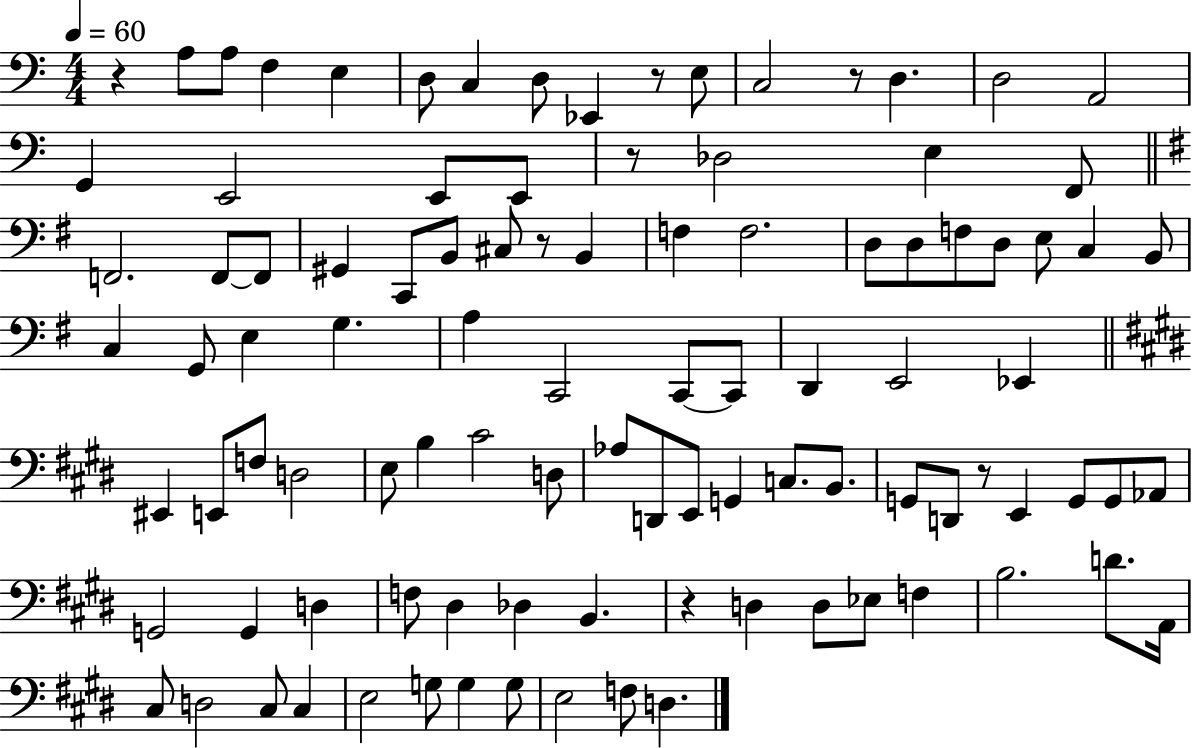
{
  \clef bass
  \numericTimeSignature
  \time 4/4
  \key c \major
  \tempo 4 = 60
  r4 a8 a8 f4 e4 | d8 c4 d8 ees,4 r8 e8 | c2 r8 d4. | d2 a,2 | \break g,4 e,2 e,8 e,8 | r8 des2 e4 f,8 | \bar "||" \break \key e \minor f,2. f,8~ f,8 | gis,4 c,8 b,8 cis8 r8 b,4 | f4 f2. | d8 d8 f8 d8 e8 c4 b,8 | \break c4 g,8 e4 g4. | a4 c,2 c,8~ c,8 | d,4 e,2 ees,4 | \bar "||" \break \key e \major eis,4 e,8 f8 d2 | e8 b4 cis'2 d8 | aes8 d,8 e,8 g,4 c8. b,8. | g,8 d,8 r8 e,4 g,8 g,8 aes,8 | \break g,2 g,4 d4 | f8 dis4 des4 b,4. | r4 d4 d8 ees8 f4 | b2. d'8. a,16 | \break cis8 d2 cis8 cis4 | e2 g8 g4 g8 | e2 f8 d4. | \bar "|."
}